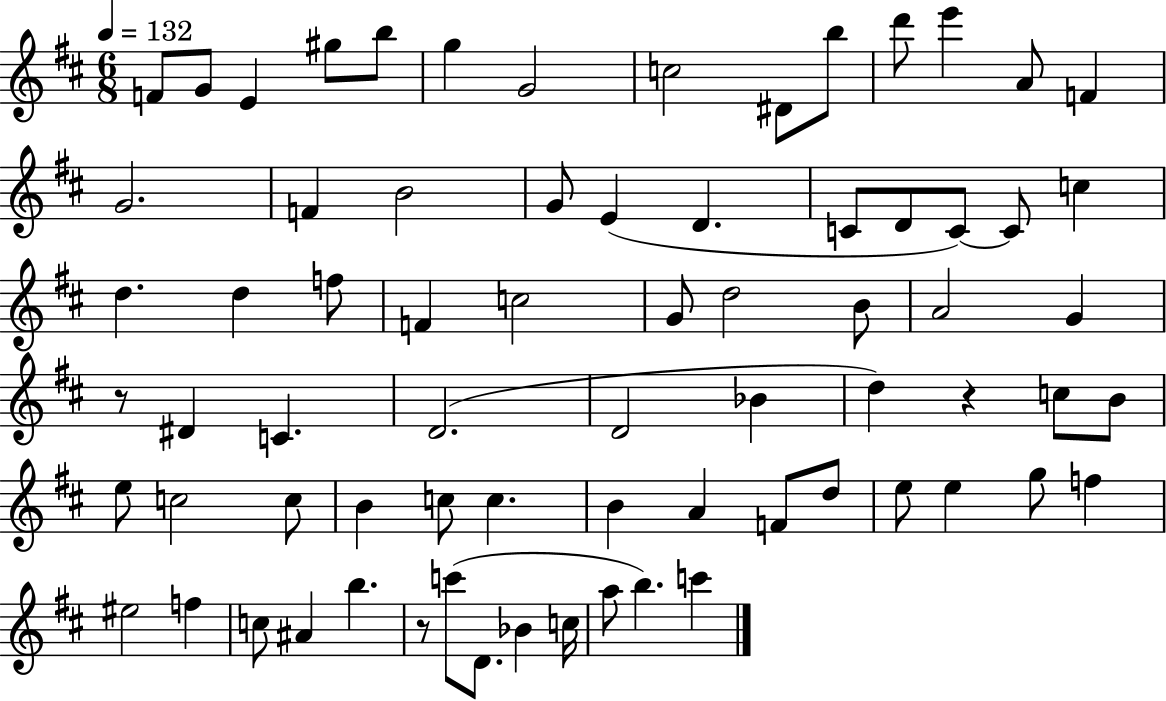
F4/e G4/e E4/q G#5/e B5/e G5/q G4/h C5/h D#4/e B5/e D6/e E6/q A4/e F4/q G4/h. F4/q B4/h G4/e E4/q D4/q. C4/e D4/e C4/e C4/e C5/q D5/q. D5/q F5/e F4/q C5/h G4/e D5/h B4/e A4/h G4/q R/e D#4/q C4/q. D4/h. D4/h Bb4/q D5/q R/q C5/e B4/e E5/e C5/h C5/e B4/q C5/e C5/q. B4/q A4/q F4/e D5/e E5/e E5/q G5/e F5/q E#5/h F5/q C5/e A#4/q B5/q. R/e C6/e D4/e. Bb4/q C5/s A5/e B5/q. C6/q